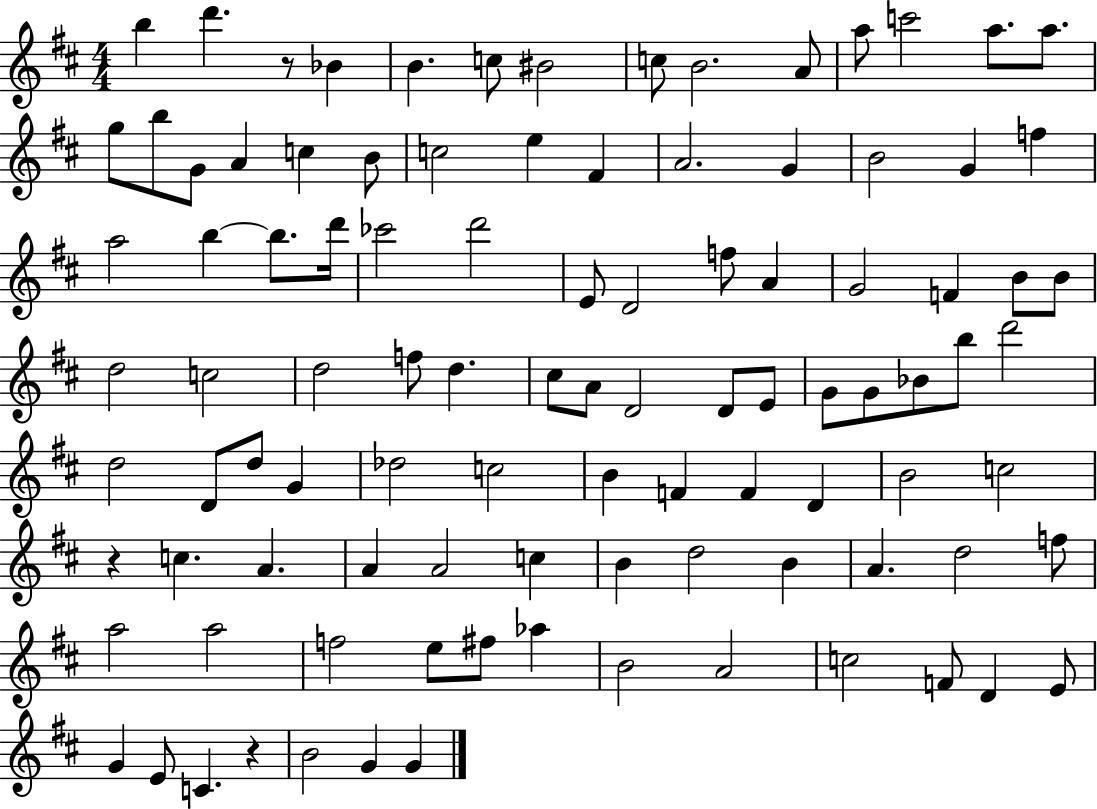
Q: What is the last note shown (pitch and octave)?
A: G4